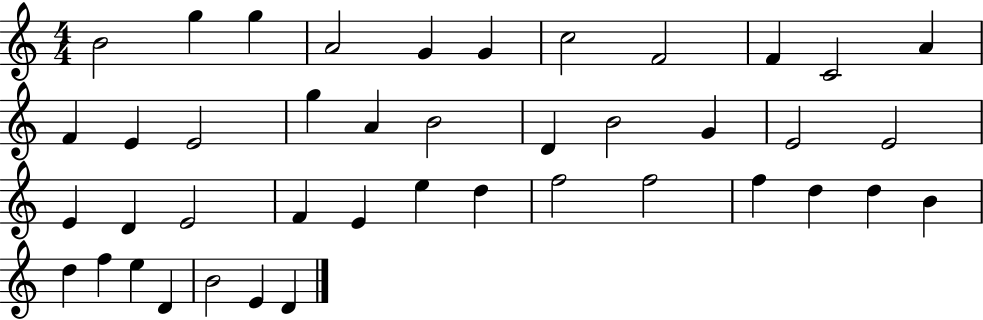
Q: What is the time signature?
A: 4/4